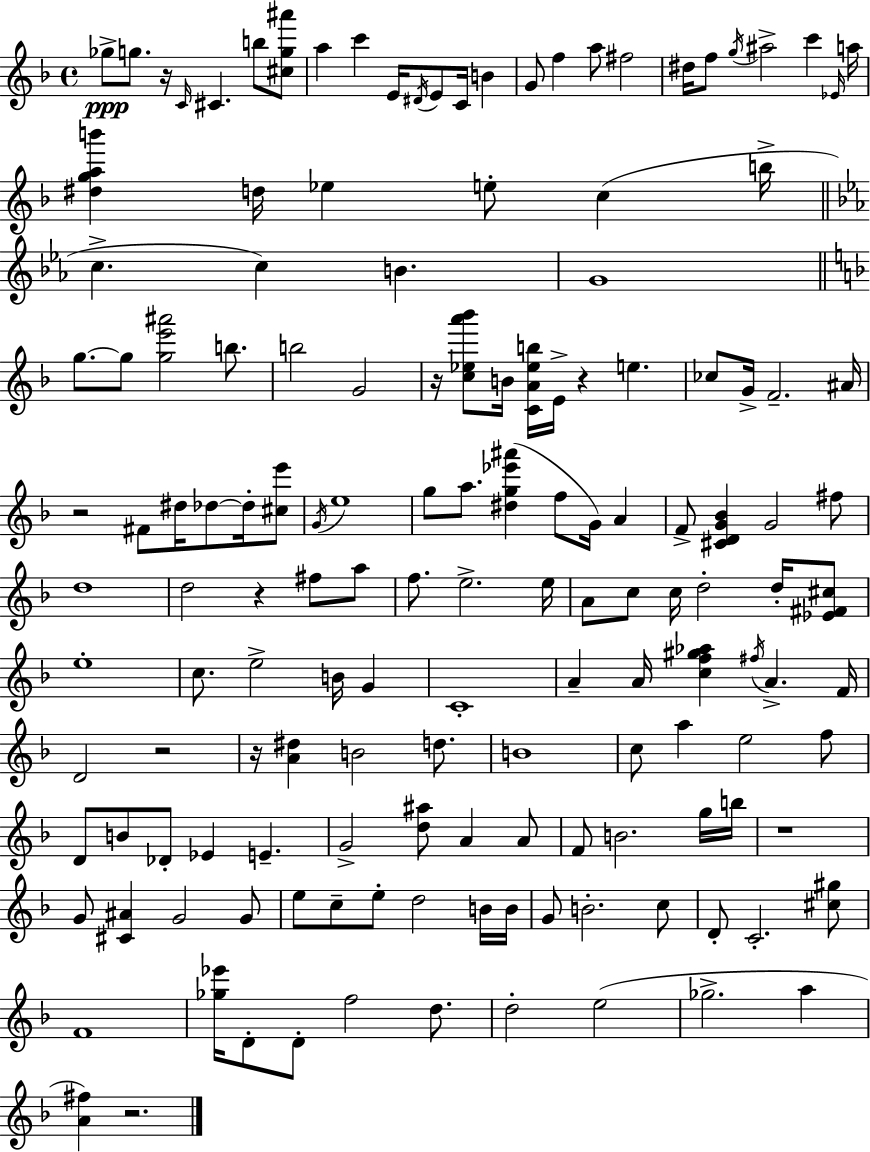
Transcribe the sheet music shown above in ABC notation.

X:1
T:
M:C
L:1/8
K:Dm
!ppp!!accent!_g =g3/2 z/2 {C/2} ^C3 =b [^c=g^a'] | a2 c'2 E/2 {/^D/2} E C/2 =B2 | G f2 a ^f4 | ^d/2 f {/g/2} !accent!^a4 c'2 {_E/2} =a/2 |
[^dga=b']2 =d/2 _e2 .=e (c2 !accent!=b/2 ||
K:Eb
!accent!c3 c2) =B3 | G8 ||
K:Dm
g3/2- g [ge'^a']4 =b3/2 | =b4 G4 | z/2 [c_ea'b'] =B/2 [CA_e=b]/2 !accent!=E/2 z2 =e3 | _c !accent!G/2 !tenuto!F6 ^A/2 |
z4 ^F ^d/2 _d- ._d/2 [^ce'] | {/G/2} e8 | g a3/2 ([^dg_e'^a']2 f G/2) =A2 | !accent!F [^CDGB]2 G4 ^f |
d8 | d4 z2 ^f a | f3/2 !accent!e6 e/2 | A c c/2 .d4 .d/2 [_E^F^c] |
.e8 | c3/2 !accent!e4 =B/2 G2 | .C8 | !tenuto!A2 A/2 [cf^g_a]2 {/^f/2} !accent!=A3 =F/2 |
D4 z4 | z/2 [A^d]2 =B4 =d3/2 | =B8 | c a2 e4 f |
D =B ._D _E2 !tenuto!=E3 | !accent!G4 [d^a] =A2 =A | F =B6 g/2 =b/2 | z8 |
G [^C^A]2 G4 G | e !tenuto!c .e d4 =B/2 =B/2 | G .=B6 c | .D .C6 [^c^g] |
F8 | [_g_e']/2 .D .D f4 d3/2 | .d4 (e4 | !accent!_g6 a2 |
[A^f]2) z6 |]